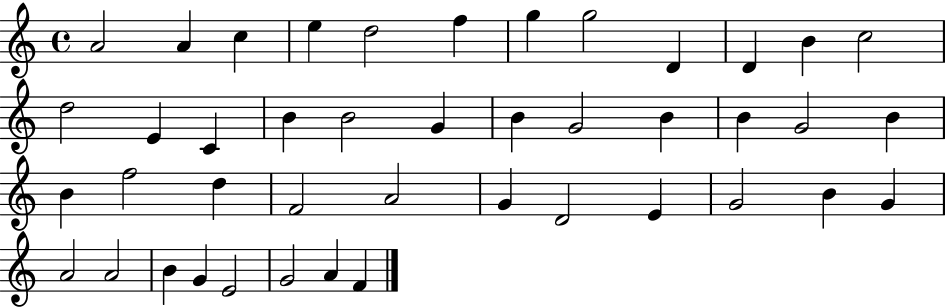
X:1
T:
M:C
L:1/8
K:C
A4 A2 c2 | e2 d4 f2 | g2 g4 D2 | D2 B2 c4 |
d4 E2 C2 | B2 B4 G2 | B2 G4 B2 | B2 G4 B2 |
B2 f4 d2 | F4 A4 | G2 D4 E2 | G4 B2 G2 |
A4 A4 | B2 G2 E4 | G4 A2 F2 |]